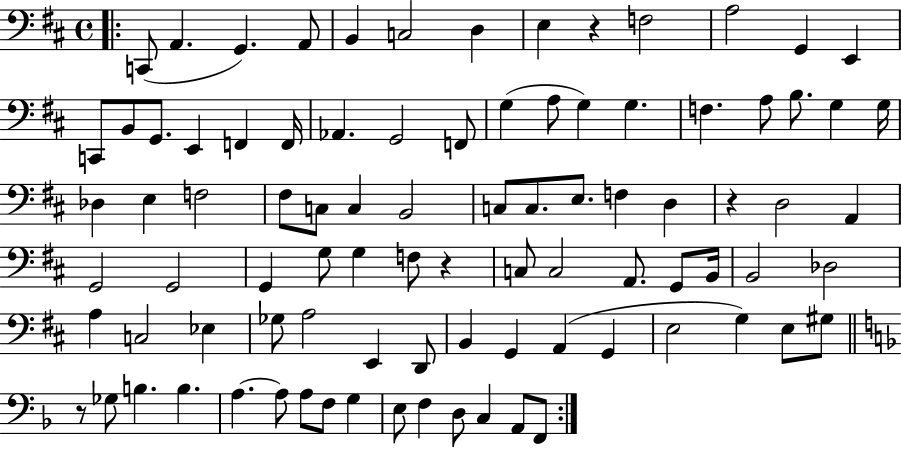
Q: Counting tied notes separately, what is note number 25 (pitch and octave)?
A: G3